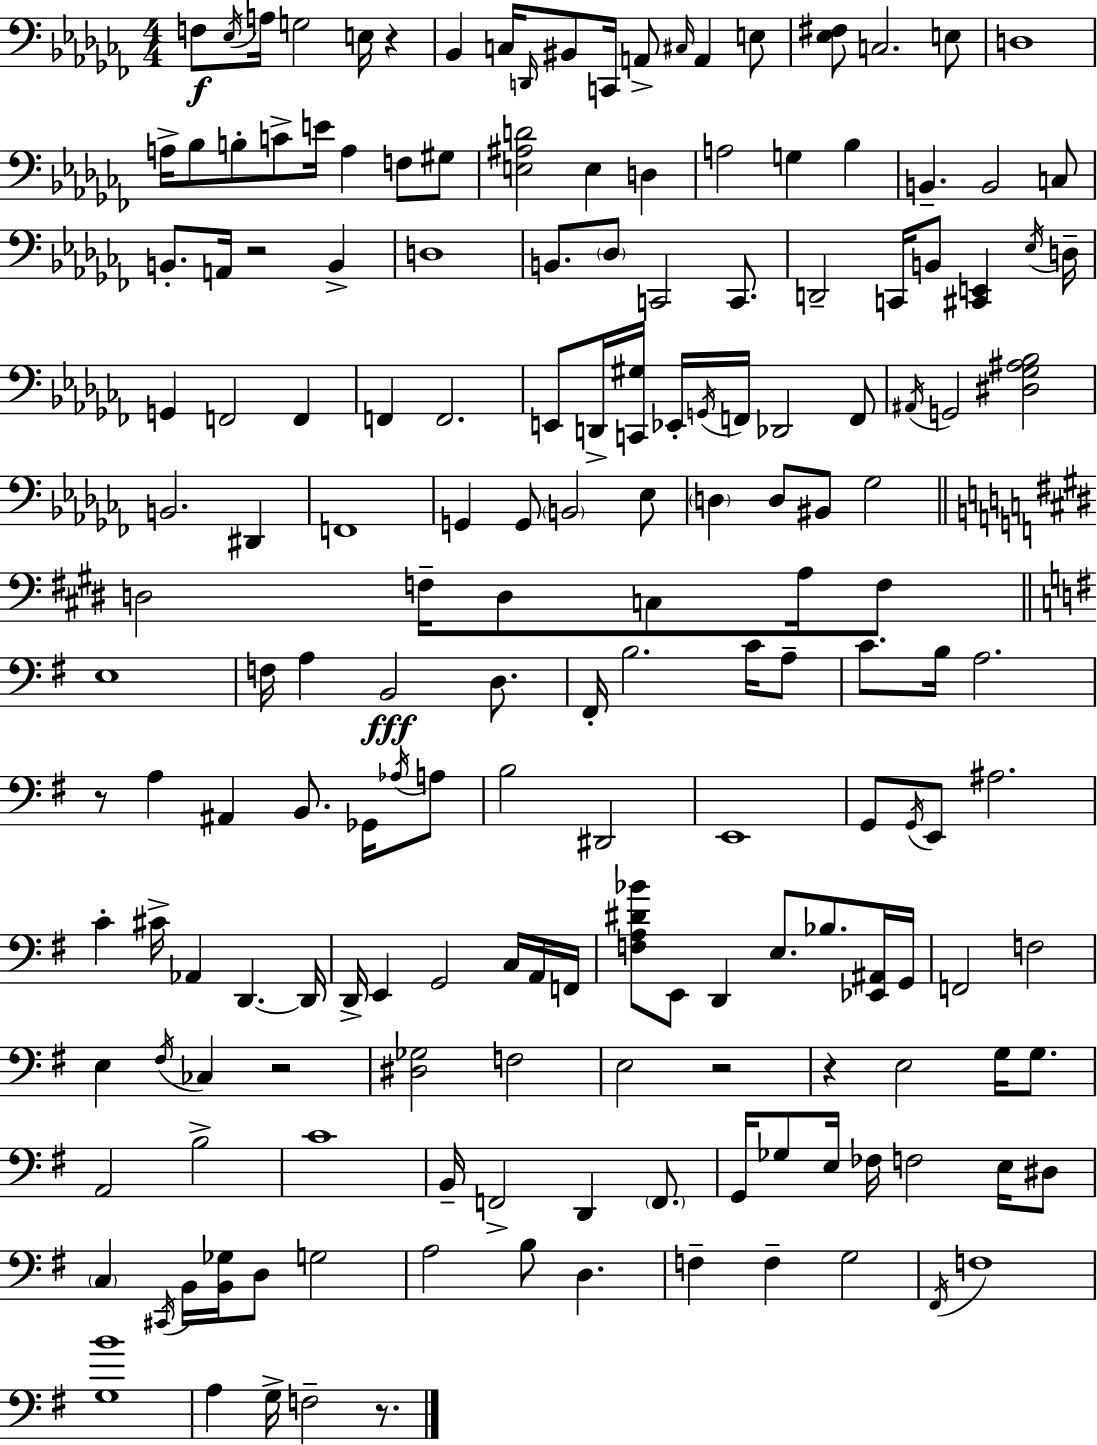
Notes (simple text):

F3/e {Eb3/s} A3/s G3/h E3/s R/q Bb2/q C3/s {D2/s} B#2/e C2/s A2/e {C#3/s} A2/q E3/e [Eb3,F#3]/e C3/h. E3/e D3/w A3/s Bb3/e B3/e C4/e E4/s A3/q F3/e G#3/e [E3,A#3,D4]/h E3/q D3/q A3/h G3/q Bb3/q B2/q. B2/h C3/e B2/e. A2/s R/h B2/q D3/w B2/e. Db3/e C2/h C2/e. D2/h C2/s B2/e [C#2,E2]/q {Eb3/s} D3/s G2/q F2/h F2/q F2/q F2/h. E2/e D2/s [C2,G#3]/s Eb2/s {G2/s} F2/s Db2/h F2/e {A#2/s} G2/h [D#3,Gb3,A#3,Bb3]/h B2/h. D#2/q F2/w G2/q G2/e B2/h Eb3/e D3/q D3/e B#2/e Gb3/h D3/h F3/s D3/e C3/e A3/s F3/e E3/w F3/s A3/q B2/h D3/e. F#2/s B3/h. C4/s A3/e C4/e. B3/s A3/h. R/e A3/q A#2/q B2/e. Gb2/s {Ab3/s} A3/e B3/h D#2/h E2/w G2/e {G2/s} E2/e A#3/h. C4/q C#4/s Ab2/q D2/q. D2/s D2/s E2/q G2/h C3/s A2/s F2/s [F3,A3,D#4,Bb4]/e E2/e D2/q E3/e. Bb3/e. [Eb2,A#2]/s G2/s F2/h F3/h E3/q {F#3/s} Cb3/q R/h [D#3,Gb3]/h F3/h E3/h R/h R/q E3/h G3/s G3/e. A2/h B3/h C4/w B2/s F2/h D2/q F2/e. G2/s Gb3/e E3/s Fb3/s F3/h E3/s D#3/e C3/q {C#2/s} B2/s [B2,Gb3]/s D3/e G3/h A3/h B3/e D3/q. F3/q F3/q G3/h {F#2/s} F3/w [G3,B4]/w A3/q G3/s F3/h R/e.